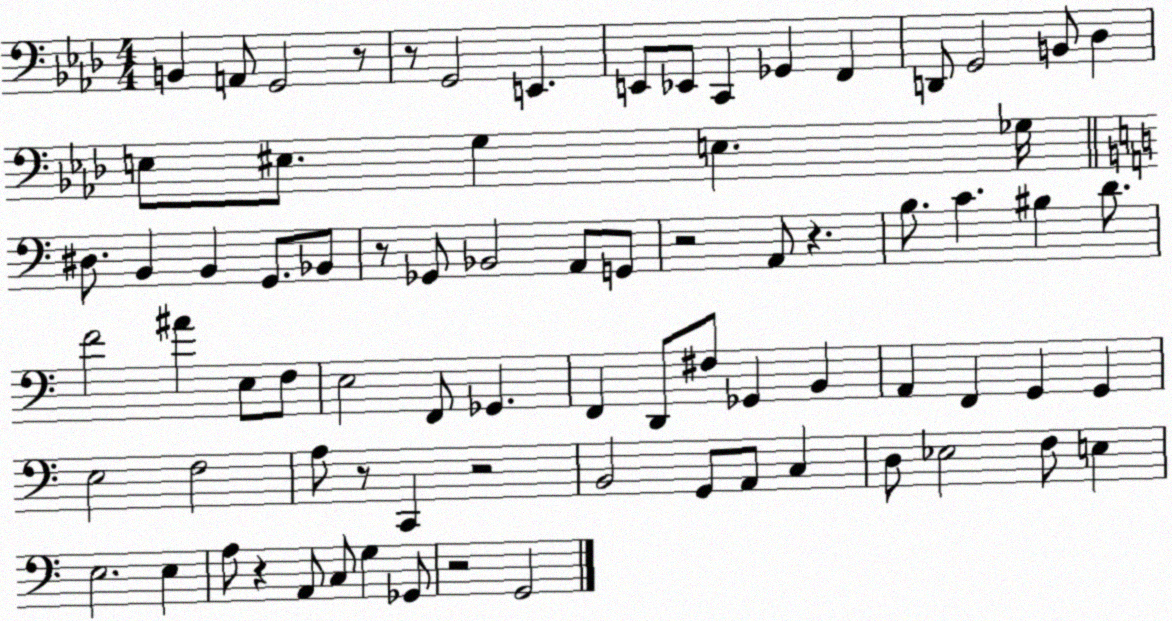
X:1
T:
M:4/4
L:1/8
K:Ab clef=bass
=B,,2 =A,, G,,4 z | z G,,4 =E,,3 | =E,, _E,, C,,2 _G,,2 F,,2 | =D,, G,,4 =B,, _D,2 |
=E, ^E,3/2 G,2 =E,3 _G,/2 ||
K:C clef=bass
^D,3/2 B,,2 B,,2 G,,3/2 _B,, | z _G,, _B,,4 A,, =G,, | z4 A,, z3 | B,3/2 C3 ^B,2 D3/2 |
F4 ^A2 E, F, | E,4 F,, _G,,3 | F,,2 D,, ^F, _G,,2 B,,2 | A,,2 F,,2 G,,2 G,,2 |
E,4 F,4 | A, z C,,2 z4 | B,,4 G,, A,, C,2 | D, _E,4 F, =E,2 |
E,6 E,2 | A, z2 A,, C, G,2 _G,, | z4 G,,4 |]